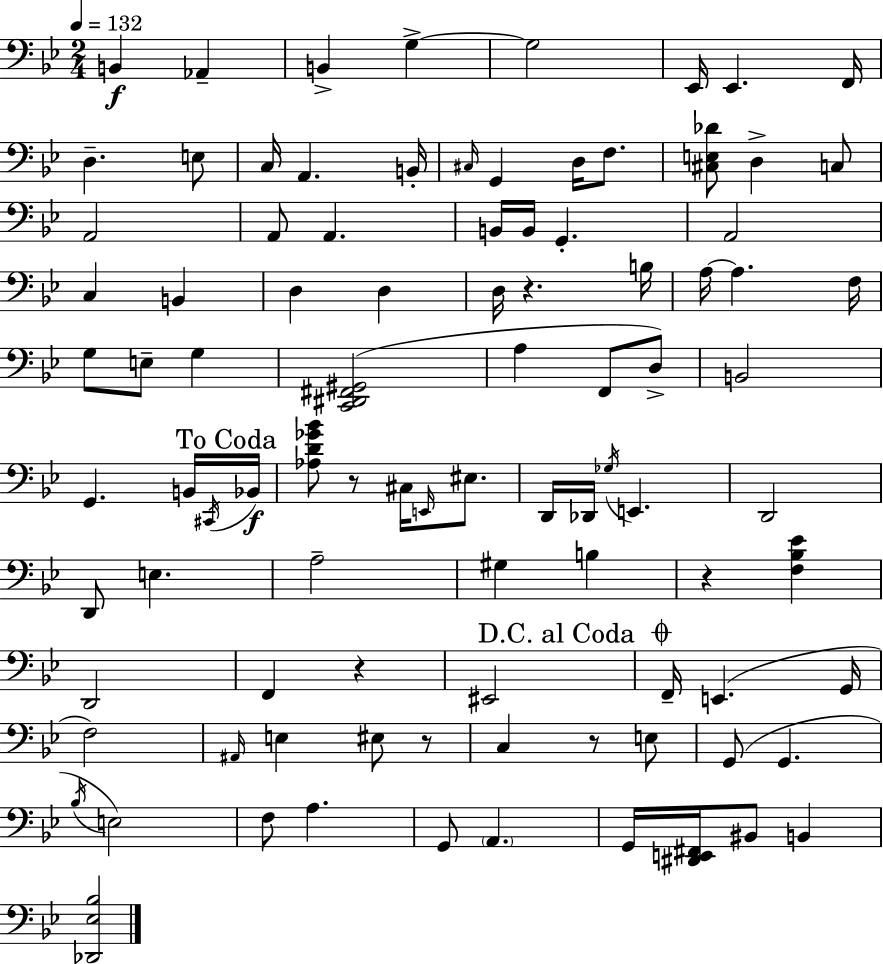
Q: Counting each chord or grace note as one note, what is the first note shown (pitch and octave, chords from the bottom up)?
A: B2